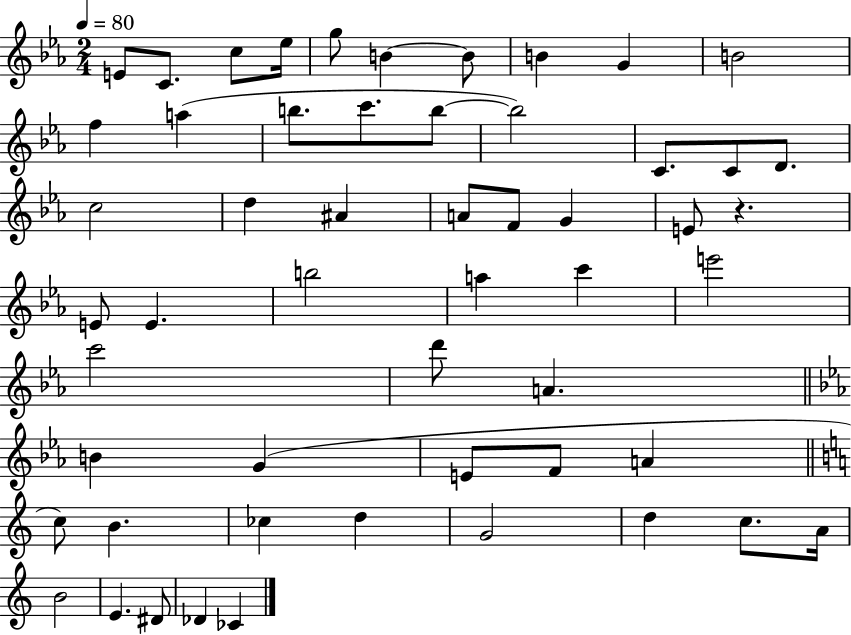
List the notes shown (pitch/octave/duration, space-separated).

E4/e C4/e. C5/e Eb5/s G5/e B4/q B4/e B4/q G4/q B4/h F5/q A5/q B5/e. C6/e. B5/e B5/h C4/e. C4/e D4/e. C5/h D5/q A#4/q A4/e F4/e G4/q E4/e R/q. E4/e E4/q. B5/h A5/q C6/q E6/h C6/h D6/e A4/q. B4/q G4/q E4/e F4/e A4/q C5/e B4/q. Cb5/q D5/q G4/h D5/q C5/e. A4/s B4/h E4/q. D#4/e Db4/q Cb4/q